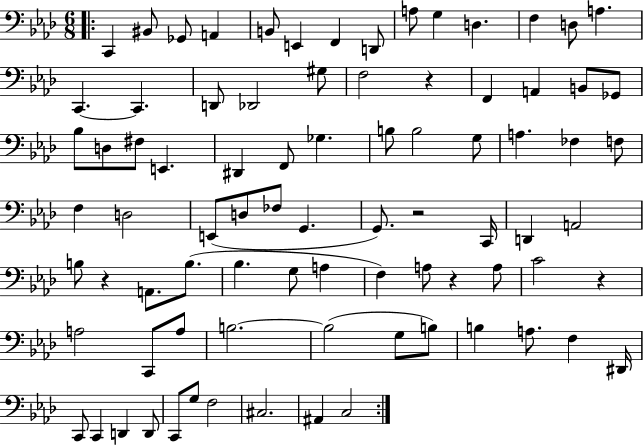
{
  \clef bass
  \numericTimeSignature
  \time 6/8
  \key aes \major
  \repeat volta 2 { \bar ".|:" c,4 bis,8 ges,8 a,4 | b,8 e,4 f,4 d,8 | a8 g4 d4. | f4 d8 a4. | \break c,4.~ c,4. | d,8 des,2 gis8 | f2 r4 | f,4 a,4 b,8 ges,8 | \break bes8 d8 fis8 e,4. | dis,4 f,8 ges4. | b8 b2 g8 | a4. fes4 f8 | \break f4 d2 | e,8( d8 fes8 g,4. | g,8.) r2 c,16 | d,4 a,2 | \break b8 r4 a,8. b8.( | bes4. g8 a4 | f4) a8 r4 a8 | c'2 r4 | \break a2 c,8 a8 | b2.~ | b2( g8 b8) | b4 a8. f4 dis,16 | \break c,8 c,4 d,4 d,8 | c,8 g8 f2 | cis2. | ais,4 c2 | \break }
}